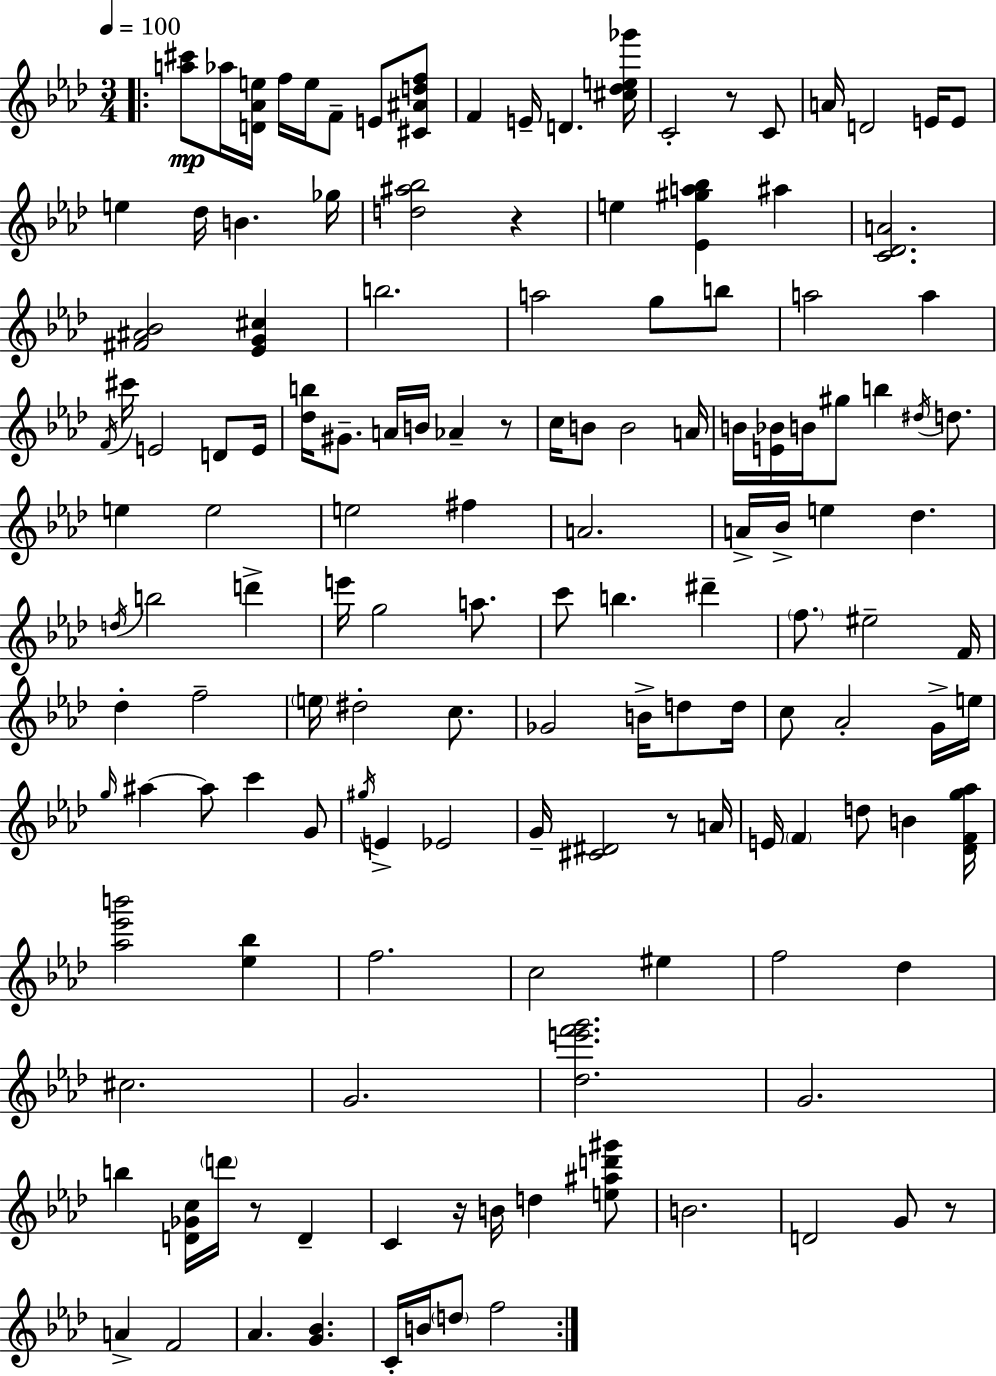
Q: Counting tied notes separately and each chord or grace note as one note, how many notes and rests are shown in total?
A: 143